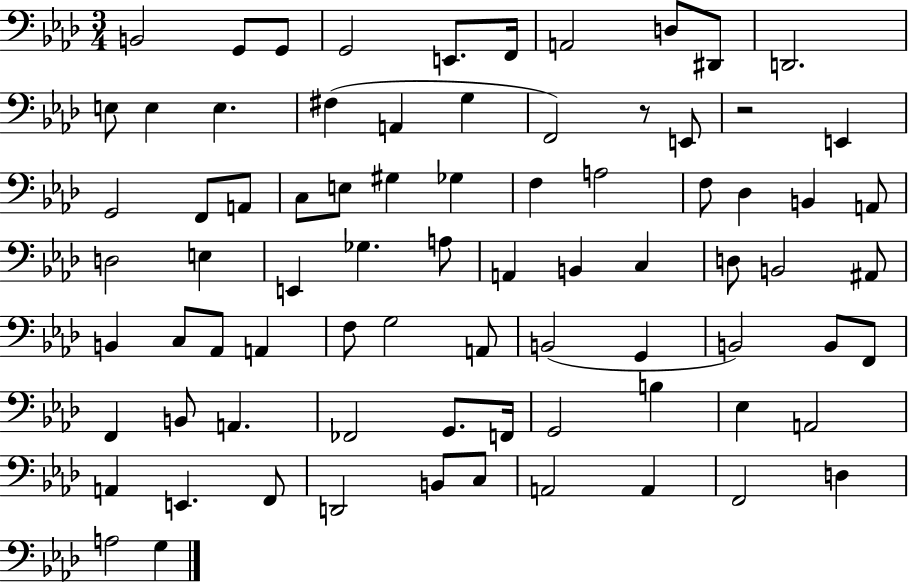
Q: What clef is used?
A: bass